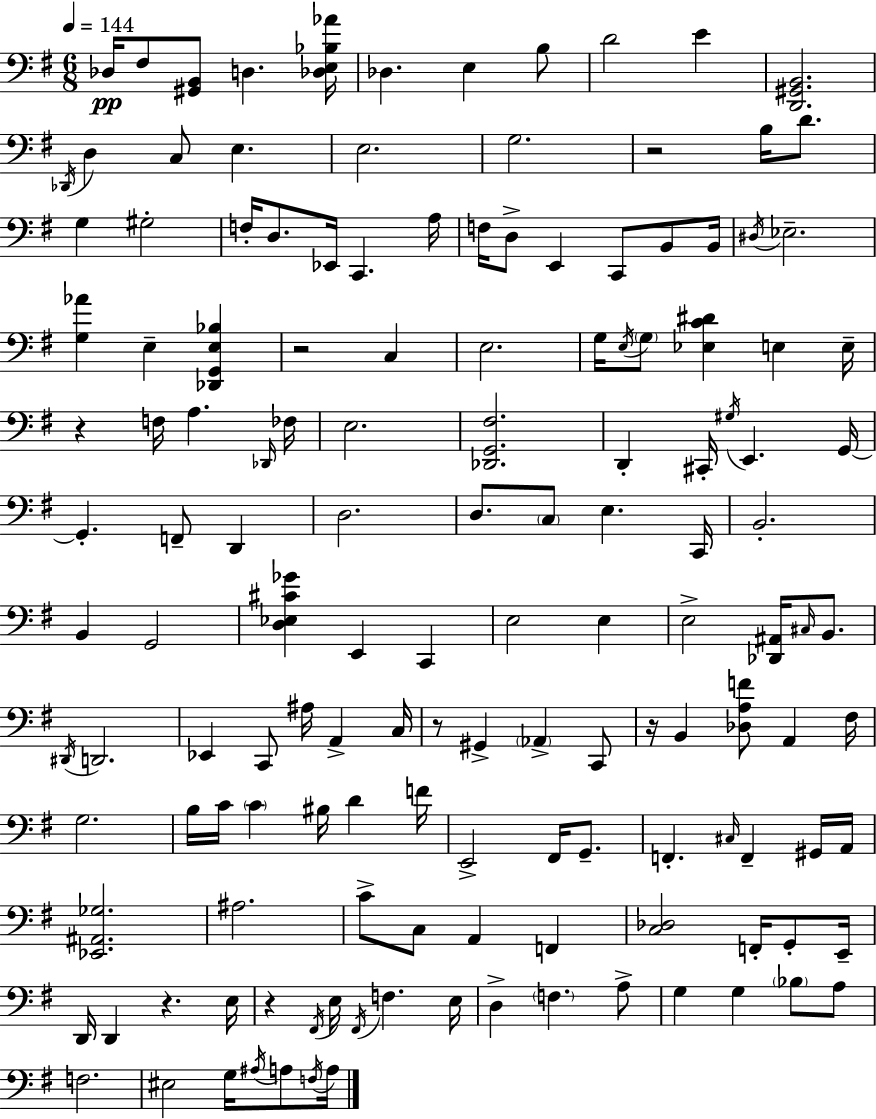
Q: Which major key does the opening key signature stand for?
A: G major